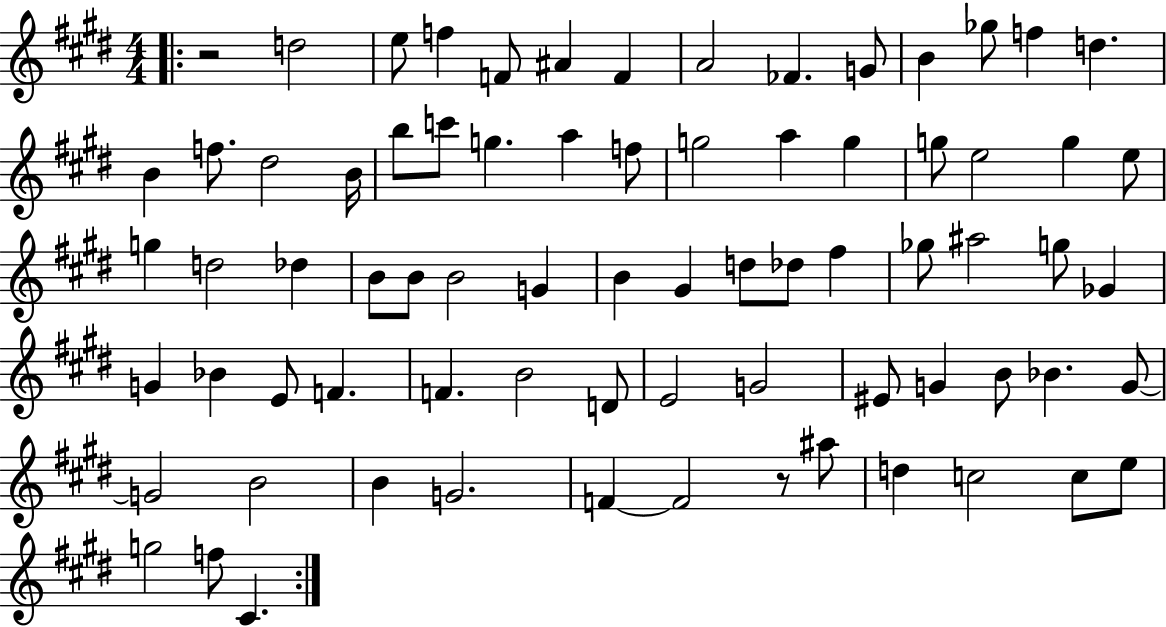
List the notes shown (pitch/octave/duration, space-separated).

R/h D5/h E5/e F5/q F4/e A#4/q F4/q A4/h Fb4/q. G4/e B4/q Gb5/e F5/q D5/q. B4/q F5/e. D#5/h B4/s B5/e C6/e G5/q. A5/q F5/e G5/h A5/q G5/q G5/e E5/h G5/q E5/e G5/q D5/h Db5/q B4/e B4/e B4/h G4/q B4/q G#4/q D5/e Db5/e F#5/q Gb5/e A#5/h G5/e Gb4/q G4/q Bb4/q E4/e F4/q. F4/q. B4/h D4/e E4/h G4/h E#4/e G4/q B4/e Bb4/q. G4/e G4/h B4/h B4/q G4/h. F4/q F4/h R/e A#5/e D5/q C5/h C5/e E5/e G5/h F5/e C#4/q.